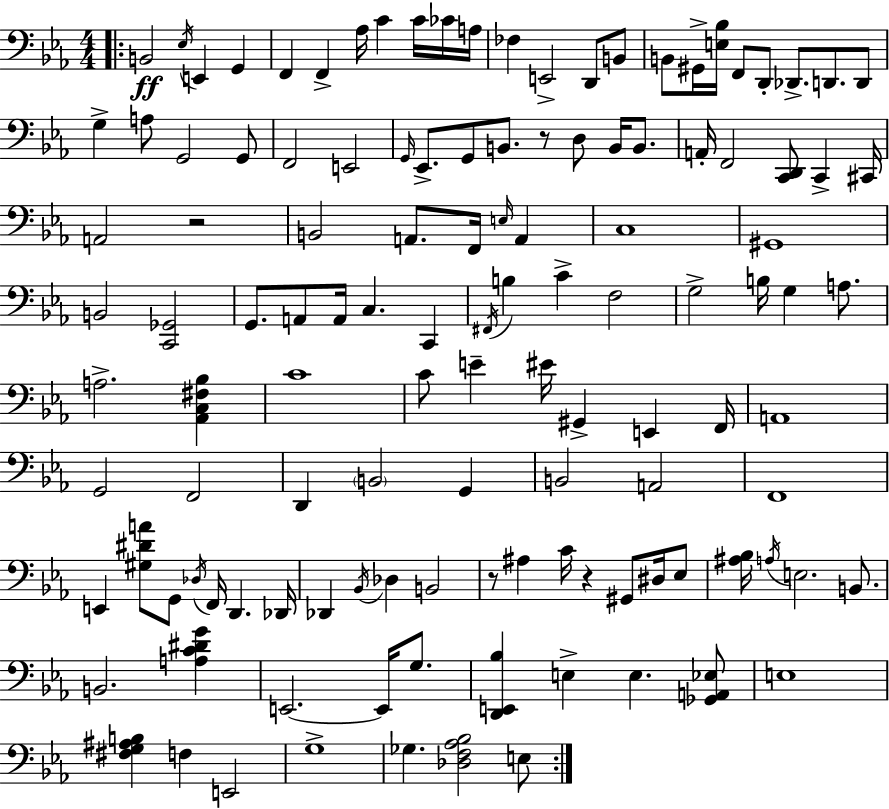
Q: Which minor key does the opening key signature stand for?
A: C minor